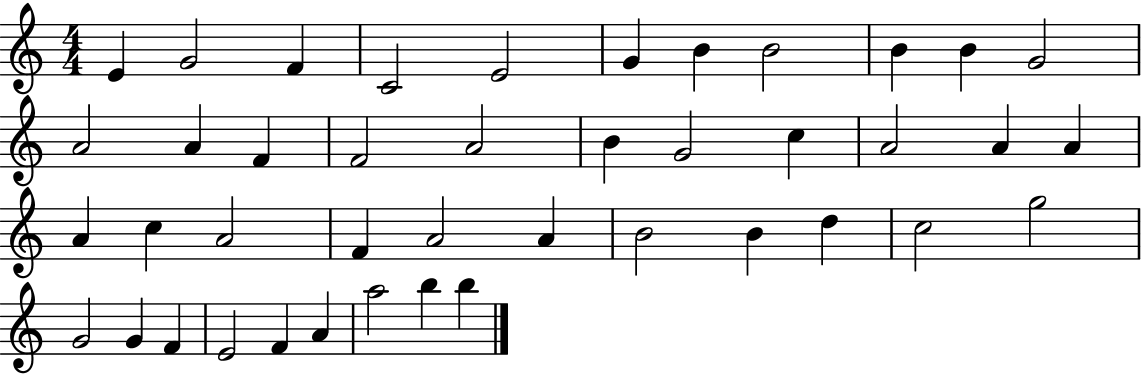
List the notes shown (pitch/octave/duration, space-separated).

E4/q G4/h F4/q C4/h E4/h G4/q B4/q B4/h B4/q B4/q G4/h A4/h A4/q F4/q F4/h A4/h B4/q G4/h C5/q A4/h A4/q A4/q A4/q C5/q A4/h F4/q A4/h A4/q B4/h B4/q D5/q C5/h G5/h G4/h G4/q F4/q E4/h F4/q A4/q A5/h B5/q B5/q